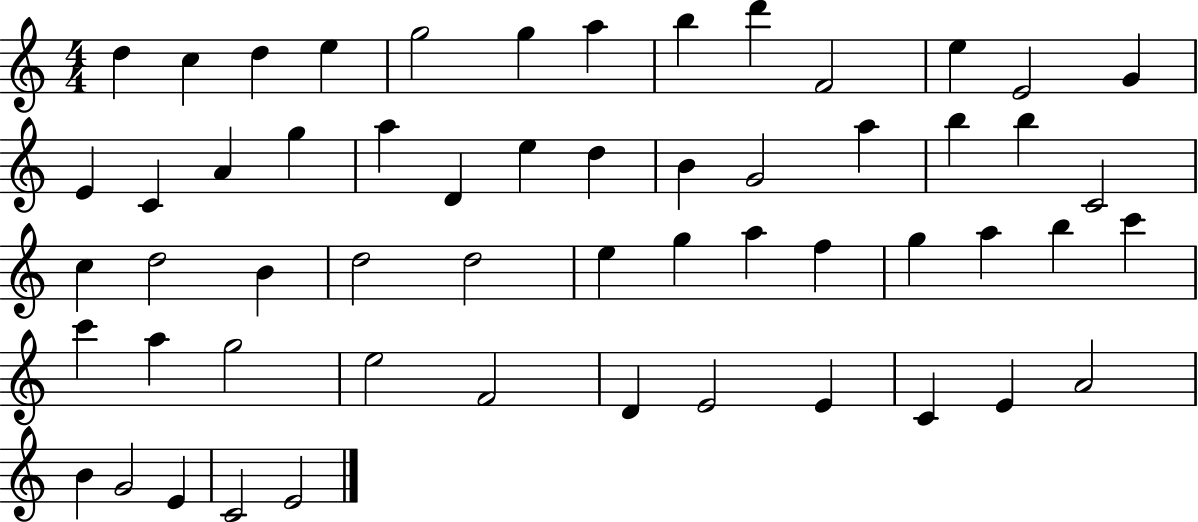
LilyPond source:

{
  \clef treble
  \numericTimeSignature
  \time 4/4
  \key c \major
  d''4 c''4 d''4 e''4 | g''2 g''4 a''4 | b''4 d'''4 f'2 | e''4 e'2 g'4 | \break e'4 c'4 a'4 g''4 | a''4 d'4 e''4 d''4 | b'4 g'2 a''4 | b''4 b''4 c'2 | \break c''4 d''2 b'4 | d''2 d''2 | e''4 g''4 a''4 f''4 | g''4 a''4 b''4 c'''4 | \break c'''4 a''4 g''2 | e''2 f'2 | d'4 e'2 e'4 | c'4 e'4 a'2 | \break b'4 g'2 e'4 | c'2 e'2 | \bar "|."
}